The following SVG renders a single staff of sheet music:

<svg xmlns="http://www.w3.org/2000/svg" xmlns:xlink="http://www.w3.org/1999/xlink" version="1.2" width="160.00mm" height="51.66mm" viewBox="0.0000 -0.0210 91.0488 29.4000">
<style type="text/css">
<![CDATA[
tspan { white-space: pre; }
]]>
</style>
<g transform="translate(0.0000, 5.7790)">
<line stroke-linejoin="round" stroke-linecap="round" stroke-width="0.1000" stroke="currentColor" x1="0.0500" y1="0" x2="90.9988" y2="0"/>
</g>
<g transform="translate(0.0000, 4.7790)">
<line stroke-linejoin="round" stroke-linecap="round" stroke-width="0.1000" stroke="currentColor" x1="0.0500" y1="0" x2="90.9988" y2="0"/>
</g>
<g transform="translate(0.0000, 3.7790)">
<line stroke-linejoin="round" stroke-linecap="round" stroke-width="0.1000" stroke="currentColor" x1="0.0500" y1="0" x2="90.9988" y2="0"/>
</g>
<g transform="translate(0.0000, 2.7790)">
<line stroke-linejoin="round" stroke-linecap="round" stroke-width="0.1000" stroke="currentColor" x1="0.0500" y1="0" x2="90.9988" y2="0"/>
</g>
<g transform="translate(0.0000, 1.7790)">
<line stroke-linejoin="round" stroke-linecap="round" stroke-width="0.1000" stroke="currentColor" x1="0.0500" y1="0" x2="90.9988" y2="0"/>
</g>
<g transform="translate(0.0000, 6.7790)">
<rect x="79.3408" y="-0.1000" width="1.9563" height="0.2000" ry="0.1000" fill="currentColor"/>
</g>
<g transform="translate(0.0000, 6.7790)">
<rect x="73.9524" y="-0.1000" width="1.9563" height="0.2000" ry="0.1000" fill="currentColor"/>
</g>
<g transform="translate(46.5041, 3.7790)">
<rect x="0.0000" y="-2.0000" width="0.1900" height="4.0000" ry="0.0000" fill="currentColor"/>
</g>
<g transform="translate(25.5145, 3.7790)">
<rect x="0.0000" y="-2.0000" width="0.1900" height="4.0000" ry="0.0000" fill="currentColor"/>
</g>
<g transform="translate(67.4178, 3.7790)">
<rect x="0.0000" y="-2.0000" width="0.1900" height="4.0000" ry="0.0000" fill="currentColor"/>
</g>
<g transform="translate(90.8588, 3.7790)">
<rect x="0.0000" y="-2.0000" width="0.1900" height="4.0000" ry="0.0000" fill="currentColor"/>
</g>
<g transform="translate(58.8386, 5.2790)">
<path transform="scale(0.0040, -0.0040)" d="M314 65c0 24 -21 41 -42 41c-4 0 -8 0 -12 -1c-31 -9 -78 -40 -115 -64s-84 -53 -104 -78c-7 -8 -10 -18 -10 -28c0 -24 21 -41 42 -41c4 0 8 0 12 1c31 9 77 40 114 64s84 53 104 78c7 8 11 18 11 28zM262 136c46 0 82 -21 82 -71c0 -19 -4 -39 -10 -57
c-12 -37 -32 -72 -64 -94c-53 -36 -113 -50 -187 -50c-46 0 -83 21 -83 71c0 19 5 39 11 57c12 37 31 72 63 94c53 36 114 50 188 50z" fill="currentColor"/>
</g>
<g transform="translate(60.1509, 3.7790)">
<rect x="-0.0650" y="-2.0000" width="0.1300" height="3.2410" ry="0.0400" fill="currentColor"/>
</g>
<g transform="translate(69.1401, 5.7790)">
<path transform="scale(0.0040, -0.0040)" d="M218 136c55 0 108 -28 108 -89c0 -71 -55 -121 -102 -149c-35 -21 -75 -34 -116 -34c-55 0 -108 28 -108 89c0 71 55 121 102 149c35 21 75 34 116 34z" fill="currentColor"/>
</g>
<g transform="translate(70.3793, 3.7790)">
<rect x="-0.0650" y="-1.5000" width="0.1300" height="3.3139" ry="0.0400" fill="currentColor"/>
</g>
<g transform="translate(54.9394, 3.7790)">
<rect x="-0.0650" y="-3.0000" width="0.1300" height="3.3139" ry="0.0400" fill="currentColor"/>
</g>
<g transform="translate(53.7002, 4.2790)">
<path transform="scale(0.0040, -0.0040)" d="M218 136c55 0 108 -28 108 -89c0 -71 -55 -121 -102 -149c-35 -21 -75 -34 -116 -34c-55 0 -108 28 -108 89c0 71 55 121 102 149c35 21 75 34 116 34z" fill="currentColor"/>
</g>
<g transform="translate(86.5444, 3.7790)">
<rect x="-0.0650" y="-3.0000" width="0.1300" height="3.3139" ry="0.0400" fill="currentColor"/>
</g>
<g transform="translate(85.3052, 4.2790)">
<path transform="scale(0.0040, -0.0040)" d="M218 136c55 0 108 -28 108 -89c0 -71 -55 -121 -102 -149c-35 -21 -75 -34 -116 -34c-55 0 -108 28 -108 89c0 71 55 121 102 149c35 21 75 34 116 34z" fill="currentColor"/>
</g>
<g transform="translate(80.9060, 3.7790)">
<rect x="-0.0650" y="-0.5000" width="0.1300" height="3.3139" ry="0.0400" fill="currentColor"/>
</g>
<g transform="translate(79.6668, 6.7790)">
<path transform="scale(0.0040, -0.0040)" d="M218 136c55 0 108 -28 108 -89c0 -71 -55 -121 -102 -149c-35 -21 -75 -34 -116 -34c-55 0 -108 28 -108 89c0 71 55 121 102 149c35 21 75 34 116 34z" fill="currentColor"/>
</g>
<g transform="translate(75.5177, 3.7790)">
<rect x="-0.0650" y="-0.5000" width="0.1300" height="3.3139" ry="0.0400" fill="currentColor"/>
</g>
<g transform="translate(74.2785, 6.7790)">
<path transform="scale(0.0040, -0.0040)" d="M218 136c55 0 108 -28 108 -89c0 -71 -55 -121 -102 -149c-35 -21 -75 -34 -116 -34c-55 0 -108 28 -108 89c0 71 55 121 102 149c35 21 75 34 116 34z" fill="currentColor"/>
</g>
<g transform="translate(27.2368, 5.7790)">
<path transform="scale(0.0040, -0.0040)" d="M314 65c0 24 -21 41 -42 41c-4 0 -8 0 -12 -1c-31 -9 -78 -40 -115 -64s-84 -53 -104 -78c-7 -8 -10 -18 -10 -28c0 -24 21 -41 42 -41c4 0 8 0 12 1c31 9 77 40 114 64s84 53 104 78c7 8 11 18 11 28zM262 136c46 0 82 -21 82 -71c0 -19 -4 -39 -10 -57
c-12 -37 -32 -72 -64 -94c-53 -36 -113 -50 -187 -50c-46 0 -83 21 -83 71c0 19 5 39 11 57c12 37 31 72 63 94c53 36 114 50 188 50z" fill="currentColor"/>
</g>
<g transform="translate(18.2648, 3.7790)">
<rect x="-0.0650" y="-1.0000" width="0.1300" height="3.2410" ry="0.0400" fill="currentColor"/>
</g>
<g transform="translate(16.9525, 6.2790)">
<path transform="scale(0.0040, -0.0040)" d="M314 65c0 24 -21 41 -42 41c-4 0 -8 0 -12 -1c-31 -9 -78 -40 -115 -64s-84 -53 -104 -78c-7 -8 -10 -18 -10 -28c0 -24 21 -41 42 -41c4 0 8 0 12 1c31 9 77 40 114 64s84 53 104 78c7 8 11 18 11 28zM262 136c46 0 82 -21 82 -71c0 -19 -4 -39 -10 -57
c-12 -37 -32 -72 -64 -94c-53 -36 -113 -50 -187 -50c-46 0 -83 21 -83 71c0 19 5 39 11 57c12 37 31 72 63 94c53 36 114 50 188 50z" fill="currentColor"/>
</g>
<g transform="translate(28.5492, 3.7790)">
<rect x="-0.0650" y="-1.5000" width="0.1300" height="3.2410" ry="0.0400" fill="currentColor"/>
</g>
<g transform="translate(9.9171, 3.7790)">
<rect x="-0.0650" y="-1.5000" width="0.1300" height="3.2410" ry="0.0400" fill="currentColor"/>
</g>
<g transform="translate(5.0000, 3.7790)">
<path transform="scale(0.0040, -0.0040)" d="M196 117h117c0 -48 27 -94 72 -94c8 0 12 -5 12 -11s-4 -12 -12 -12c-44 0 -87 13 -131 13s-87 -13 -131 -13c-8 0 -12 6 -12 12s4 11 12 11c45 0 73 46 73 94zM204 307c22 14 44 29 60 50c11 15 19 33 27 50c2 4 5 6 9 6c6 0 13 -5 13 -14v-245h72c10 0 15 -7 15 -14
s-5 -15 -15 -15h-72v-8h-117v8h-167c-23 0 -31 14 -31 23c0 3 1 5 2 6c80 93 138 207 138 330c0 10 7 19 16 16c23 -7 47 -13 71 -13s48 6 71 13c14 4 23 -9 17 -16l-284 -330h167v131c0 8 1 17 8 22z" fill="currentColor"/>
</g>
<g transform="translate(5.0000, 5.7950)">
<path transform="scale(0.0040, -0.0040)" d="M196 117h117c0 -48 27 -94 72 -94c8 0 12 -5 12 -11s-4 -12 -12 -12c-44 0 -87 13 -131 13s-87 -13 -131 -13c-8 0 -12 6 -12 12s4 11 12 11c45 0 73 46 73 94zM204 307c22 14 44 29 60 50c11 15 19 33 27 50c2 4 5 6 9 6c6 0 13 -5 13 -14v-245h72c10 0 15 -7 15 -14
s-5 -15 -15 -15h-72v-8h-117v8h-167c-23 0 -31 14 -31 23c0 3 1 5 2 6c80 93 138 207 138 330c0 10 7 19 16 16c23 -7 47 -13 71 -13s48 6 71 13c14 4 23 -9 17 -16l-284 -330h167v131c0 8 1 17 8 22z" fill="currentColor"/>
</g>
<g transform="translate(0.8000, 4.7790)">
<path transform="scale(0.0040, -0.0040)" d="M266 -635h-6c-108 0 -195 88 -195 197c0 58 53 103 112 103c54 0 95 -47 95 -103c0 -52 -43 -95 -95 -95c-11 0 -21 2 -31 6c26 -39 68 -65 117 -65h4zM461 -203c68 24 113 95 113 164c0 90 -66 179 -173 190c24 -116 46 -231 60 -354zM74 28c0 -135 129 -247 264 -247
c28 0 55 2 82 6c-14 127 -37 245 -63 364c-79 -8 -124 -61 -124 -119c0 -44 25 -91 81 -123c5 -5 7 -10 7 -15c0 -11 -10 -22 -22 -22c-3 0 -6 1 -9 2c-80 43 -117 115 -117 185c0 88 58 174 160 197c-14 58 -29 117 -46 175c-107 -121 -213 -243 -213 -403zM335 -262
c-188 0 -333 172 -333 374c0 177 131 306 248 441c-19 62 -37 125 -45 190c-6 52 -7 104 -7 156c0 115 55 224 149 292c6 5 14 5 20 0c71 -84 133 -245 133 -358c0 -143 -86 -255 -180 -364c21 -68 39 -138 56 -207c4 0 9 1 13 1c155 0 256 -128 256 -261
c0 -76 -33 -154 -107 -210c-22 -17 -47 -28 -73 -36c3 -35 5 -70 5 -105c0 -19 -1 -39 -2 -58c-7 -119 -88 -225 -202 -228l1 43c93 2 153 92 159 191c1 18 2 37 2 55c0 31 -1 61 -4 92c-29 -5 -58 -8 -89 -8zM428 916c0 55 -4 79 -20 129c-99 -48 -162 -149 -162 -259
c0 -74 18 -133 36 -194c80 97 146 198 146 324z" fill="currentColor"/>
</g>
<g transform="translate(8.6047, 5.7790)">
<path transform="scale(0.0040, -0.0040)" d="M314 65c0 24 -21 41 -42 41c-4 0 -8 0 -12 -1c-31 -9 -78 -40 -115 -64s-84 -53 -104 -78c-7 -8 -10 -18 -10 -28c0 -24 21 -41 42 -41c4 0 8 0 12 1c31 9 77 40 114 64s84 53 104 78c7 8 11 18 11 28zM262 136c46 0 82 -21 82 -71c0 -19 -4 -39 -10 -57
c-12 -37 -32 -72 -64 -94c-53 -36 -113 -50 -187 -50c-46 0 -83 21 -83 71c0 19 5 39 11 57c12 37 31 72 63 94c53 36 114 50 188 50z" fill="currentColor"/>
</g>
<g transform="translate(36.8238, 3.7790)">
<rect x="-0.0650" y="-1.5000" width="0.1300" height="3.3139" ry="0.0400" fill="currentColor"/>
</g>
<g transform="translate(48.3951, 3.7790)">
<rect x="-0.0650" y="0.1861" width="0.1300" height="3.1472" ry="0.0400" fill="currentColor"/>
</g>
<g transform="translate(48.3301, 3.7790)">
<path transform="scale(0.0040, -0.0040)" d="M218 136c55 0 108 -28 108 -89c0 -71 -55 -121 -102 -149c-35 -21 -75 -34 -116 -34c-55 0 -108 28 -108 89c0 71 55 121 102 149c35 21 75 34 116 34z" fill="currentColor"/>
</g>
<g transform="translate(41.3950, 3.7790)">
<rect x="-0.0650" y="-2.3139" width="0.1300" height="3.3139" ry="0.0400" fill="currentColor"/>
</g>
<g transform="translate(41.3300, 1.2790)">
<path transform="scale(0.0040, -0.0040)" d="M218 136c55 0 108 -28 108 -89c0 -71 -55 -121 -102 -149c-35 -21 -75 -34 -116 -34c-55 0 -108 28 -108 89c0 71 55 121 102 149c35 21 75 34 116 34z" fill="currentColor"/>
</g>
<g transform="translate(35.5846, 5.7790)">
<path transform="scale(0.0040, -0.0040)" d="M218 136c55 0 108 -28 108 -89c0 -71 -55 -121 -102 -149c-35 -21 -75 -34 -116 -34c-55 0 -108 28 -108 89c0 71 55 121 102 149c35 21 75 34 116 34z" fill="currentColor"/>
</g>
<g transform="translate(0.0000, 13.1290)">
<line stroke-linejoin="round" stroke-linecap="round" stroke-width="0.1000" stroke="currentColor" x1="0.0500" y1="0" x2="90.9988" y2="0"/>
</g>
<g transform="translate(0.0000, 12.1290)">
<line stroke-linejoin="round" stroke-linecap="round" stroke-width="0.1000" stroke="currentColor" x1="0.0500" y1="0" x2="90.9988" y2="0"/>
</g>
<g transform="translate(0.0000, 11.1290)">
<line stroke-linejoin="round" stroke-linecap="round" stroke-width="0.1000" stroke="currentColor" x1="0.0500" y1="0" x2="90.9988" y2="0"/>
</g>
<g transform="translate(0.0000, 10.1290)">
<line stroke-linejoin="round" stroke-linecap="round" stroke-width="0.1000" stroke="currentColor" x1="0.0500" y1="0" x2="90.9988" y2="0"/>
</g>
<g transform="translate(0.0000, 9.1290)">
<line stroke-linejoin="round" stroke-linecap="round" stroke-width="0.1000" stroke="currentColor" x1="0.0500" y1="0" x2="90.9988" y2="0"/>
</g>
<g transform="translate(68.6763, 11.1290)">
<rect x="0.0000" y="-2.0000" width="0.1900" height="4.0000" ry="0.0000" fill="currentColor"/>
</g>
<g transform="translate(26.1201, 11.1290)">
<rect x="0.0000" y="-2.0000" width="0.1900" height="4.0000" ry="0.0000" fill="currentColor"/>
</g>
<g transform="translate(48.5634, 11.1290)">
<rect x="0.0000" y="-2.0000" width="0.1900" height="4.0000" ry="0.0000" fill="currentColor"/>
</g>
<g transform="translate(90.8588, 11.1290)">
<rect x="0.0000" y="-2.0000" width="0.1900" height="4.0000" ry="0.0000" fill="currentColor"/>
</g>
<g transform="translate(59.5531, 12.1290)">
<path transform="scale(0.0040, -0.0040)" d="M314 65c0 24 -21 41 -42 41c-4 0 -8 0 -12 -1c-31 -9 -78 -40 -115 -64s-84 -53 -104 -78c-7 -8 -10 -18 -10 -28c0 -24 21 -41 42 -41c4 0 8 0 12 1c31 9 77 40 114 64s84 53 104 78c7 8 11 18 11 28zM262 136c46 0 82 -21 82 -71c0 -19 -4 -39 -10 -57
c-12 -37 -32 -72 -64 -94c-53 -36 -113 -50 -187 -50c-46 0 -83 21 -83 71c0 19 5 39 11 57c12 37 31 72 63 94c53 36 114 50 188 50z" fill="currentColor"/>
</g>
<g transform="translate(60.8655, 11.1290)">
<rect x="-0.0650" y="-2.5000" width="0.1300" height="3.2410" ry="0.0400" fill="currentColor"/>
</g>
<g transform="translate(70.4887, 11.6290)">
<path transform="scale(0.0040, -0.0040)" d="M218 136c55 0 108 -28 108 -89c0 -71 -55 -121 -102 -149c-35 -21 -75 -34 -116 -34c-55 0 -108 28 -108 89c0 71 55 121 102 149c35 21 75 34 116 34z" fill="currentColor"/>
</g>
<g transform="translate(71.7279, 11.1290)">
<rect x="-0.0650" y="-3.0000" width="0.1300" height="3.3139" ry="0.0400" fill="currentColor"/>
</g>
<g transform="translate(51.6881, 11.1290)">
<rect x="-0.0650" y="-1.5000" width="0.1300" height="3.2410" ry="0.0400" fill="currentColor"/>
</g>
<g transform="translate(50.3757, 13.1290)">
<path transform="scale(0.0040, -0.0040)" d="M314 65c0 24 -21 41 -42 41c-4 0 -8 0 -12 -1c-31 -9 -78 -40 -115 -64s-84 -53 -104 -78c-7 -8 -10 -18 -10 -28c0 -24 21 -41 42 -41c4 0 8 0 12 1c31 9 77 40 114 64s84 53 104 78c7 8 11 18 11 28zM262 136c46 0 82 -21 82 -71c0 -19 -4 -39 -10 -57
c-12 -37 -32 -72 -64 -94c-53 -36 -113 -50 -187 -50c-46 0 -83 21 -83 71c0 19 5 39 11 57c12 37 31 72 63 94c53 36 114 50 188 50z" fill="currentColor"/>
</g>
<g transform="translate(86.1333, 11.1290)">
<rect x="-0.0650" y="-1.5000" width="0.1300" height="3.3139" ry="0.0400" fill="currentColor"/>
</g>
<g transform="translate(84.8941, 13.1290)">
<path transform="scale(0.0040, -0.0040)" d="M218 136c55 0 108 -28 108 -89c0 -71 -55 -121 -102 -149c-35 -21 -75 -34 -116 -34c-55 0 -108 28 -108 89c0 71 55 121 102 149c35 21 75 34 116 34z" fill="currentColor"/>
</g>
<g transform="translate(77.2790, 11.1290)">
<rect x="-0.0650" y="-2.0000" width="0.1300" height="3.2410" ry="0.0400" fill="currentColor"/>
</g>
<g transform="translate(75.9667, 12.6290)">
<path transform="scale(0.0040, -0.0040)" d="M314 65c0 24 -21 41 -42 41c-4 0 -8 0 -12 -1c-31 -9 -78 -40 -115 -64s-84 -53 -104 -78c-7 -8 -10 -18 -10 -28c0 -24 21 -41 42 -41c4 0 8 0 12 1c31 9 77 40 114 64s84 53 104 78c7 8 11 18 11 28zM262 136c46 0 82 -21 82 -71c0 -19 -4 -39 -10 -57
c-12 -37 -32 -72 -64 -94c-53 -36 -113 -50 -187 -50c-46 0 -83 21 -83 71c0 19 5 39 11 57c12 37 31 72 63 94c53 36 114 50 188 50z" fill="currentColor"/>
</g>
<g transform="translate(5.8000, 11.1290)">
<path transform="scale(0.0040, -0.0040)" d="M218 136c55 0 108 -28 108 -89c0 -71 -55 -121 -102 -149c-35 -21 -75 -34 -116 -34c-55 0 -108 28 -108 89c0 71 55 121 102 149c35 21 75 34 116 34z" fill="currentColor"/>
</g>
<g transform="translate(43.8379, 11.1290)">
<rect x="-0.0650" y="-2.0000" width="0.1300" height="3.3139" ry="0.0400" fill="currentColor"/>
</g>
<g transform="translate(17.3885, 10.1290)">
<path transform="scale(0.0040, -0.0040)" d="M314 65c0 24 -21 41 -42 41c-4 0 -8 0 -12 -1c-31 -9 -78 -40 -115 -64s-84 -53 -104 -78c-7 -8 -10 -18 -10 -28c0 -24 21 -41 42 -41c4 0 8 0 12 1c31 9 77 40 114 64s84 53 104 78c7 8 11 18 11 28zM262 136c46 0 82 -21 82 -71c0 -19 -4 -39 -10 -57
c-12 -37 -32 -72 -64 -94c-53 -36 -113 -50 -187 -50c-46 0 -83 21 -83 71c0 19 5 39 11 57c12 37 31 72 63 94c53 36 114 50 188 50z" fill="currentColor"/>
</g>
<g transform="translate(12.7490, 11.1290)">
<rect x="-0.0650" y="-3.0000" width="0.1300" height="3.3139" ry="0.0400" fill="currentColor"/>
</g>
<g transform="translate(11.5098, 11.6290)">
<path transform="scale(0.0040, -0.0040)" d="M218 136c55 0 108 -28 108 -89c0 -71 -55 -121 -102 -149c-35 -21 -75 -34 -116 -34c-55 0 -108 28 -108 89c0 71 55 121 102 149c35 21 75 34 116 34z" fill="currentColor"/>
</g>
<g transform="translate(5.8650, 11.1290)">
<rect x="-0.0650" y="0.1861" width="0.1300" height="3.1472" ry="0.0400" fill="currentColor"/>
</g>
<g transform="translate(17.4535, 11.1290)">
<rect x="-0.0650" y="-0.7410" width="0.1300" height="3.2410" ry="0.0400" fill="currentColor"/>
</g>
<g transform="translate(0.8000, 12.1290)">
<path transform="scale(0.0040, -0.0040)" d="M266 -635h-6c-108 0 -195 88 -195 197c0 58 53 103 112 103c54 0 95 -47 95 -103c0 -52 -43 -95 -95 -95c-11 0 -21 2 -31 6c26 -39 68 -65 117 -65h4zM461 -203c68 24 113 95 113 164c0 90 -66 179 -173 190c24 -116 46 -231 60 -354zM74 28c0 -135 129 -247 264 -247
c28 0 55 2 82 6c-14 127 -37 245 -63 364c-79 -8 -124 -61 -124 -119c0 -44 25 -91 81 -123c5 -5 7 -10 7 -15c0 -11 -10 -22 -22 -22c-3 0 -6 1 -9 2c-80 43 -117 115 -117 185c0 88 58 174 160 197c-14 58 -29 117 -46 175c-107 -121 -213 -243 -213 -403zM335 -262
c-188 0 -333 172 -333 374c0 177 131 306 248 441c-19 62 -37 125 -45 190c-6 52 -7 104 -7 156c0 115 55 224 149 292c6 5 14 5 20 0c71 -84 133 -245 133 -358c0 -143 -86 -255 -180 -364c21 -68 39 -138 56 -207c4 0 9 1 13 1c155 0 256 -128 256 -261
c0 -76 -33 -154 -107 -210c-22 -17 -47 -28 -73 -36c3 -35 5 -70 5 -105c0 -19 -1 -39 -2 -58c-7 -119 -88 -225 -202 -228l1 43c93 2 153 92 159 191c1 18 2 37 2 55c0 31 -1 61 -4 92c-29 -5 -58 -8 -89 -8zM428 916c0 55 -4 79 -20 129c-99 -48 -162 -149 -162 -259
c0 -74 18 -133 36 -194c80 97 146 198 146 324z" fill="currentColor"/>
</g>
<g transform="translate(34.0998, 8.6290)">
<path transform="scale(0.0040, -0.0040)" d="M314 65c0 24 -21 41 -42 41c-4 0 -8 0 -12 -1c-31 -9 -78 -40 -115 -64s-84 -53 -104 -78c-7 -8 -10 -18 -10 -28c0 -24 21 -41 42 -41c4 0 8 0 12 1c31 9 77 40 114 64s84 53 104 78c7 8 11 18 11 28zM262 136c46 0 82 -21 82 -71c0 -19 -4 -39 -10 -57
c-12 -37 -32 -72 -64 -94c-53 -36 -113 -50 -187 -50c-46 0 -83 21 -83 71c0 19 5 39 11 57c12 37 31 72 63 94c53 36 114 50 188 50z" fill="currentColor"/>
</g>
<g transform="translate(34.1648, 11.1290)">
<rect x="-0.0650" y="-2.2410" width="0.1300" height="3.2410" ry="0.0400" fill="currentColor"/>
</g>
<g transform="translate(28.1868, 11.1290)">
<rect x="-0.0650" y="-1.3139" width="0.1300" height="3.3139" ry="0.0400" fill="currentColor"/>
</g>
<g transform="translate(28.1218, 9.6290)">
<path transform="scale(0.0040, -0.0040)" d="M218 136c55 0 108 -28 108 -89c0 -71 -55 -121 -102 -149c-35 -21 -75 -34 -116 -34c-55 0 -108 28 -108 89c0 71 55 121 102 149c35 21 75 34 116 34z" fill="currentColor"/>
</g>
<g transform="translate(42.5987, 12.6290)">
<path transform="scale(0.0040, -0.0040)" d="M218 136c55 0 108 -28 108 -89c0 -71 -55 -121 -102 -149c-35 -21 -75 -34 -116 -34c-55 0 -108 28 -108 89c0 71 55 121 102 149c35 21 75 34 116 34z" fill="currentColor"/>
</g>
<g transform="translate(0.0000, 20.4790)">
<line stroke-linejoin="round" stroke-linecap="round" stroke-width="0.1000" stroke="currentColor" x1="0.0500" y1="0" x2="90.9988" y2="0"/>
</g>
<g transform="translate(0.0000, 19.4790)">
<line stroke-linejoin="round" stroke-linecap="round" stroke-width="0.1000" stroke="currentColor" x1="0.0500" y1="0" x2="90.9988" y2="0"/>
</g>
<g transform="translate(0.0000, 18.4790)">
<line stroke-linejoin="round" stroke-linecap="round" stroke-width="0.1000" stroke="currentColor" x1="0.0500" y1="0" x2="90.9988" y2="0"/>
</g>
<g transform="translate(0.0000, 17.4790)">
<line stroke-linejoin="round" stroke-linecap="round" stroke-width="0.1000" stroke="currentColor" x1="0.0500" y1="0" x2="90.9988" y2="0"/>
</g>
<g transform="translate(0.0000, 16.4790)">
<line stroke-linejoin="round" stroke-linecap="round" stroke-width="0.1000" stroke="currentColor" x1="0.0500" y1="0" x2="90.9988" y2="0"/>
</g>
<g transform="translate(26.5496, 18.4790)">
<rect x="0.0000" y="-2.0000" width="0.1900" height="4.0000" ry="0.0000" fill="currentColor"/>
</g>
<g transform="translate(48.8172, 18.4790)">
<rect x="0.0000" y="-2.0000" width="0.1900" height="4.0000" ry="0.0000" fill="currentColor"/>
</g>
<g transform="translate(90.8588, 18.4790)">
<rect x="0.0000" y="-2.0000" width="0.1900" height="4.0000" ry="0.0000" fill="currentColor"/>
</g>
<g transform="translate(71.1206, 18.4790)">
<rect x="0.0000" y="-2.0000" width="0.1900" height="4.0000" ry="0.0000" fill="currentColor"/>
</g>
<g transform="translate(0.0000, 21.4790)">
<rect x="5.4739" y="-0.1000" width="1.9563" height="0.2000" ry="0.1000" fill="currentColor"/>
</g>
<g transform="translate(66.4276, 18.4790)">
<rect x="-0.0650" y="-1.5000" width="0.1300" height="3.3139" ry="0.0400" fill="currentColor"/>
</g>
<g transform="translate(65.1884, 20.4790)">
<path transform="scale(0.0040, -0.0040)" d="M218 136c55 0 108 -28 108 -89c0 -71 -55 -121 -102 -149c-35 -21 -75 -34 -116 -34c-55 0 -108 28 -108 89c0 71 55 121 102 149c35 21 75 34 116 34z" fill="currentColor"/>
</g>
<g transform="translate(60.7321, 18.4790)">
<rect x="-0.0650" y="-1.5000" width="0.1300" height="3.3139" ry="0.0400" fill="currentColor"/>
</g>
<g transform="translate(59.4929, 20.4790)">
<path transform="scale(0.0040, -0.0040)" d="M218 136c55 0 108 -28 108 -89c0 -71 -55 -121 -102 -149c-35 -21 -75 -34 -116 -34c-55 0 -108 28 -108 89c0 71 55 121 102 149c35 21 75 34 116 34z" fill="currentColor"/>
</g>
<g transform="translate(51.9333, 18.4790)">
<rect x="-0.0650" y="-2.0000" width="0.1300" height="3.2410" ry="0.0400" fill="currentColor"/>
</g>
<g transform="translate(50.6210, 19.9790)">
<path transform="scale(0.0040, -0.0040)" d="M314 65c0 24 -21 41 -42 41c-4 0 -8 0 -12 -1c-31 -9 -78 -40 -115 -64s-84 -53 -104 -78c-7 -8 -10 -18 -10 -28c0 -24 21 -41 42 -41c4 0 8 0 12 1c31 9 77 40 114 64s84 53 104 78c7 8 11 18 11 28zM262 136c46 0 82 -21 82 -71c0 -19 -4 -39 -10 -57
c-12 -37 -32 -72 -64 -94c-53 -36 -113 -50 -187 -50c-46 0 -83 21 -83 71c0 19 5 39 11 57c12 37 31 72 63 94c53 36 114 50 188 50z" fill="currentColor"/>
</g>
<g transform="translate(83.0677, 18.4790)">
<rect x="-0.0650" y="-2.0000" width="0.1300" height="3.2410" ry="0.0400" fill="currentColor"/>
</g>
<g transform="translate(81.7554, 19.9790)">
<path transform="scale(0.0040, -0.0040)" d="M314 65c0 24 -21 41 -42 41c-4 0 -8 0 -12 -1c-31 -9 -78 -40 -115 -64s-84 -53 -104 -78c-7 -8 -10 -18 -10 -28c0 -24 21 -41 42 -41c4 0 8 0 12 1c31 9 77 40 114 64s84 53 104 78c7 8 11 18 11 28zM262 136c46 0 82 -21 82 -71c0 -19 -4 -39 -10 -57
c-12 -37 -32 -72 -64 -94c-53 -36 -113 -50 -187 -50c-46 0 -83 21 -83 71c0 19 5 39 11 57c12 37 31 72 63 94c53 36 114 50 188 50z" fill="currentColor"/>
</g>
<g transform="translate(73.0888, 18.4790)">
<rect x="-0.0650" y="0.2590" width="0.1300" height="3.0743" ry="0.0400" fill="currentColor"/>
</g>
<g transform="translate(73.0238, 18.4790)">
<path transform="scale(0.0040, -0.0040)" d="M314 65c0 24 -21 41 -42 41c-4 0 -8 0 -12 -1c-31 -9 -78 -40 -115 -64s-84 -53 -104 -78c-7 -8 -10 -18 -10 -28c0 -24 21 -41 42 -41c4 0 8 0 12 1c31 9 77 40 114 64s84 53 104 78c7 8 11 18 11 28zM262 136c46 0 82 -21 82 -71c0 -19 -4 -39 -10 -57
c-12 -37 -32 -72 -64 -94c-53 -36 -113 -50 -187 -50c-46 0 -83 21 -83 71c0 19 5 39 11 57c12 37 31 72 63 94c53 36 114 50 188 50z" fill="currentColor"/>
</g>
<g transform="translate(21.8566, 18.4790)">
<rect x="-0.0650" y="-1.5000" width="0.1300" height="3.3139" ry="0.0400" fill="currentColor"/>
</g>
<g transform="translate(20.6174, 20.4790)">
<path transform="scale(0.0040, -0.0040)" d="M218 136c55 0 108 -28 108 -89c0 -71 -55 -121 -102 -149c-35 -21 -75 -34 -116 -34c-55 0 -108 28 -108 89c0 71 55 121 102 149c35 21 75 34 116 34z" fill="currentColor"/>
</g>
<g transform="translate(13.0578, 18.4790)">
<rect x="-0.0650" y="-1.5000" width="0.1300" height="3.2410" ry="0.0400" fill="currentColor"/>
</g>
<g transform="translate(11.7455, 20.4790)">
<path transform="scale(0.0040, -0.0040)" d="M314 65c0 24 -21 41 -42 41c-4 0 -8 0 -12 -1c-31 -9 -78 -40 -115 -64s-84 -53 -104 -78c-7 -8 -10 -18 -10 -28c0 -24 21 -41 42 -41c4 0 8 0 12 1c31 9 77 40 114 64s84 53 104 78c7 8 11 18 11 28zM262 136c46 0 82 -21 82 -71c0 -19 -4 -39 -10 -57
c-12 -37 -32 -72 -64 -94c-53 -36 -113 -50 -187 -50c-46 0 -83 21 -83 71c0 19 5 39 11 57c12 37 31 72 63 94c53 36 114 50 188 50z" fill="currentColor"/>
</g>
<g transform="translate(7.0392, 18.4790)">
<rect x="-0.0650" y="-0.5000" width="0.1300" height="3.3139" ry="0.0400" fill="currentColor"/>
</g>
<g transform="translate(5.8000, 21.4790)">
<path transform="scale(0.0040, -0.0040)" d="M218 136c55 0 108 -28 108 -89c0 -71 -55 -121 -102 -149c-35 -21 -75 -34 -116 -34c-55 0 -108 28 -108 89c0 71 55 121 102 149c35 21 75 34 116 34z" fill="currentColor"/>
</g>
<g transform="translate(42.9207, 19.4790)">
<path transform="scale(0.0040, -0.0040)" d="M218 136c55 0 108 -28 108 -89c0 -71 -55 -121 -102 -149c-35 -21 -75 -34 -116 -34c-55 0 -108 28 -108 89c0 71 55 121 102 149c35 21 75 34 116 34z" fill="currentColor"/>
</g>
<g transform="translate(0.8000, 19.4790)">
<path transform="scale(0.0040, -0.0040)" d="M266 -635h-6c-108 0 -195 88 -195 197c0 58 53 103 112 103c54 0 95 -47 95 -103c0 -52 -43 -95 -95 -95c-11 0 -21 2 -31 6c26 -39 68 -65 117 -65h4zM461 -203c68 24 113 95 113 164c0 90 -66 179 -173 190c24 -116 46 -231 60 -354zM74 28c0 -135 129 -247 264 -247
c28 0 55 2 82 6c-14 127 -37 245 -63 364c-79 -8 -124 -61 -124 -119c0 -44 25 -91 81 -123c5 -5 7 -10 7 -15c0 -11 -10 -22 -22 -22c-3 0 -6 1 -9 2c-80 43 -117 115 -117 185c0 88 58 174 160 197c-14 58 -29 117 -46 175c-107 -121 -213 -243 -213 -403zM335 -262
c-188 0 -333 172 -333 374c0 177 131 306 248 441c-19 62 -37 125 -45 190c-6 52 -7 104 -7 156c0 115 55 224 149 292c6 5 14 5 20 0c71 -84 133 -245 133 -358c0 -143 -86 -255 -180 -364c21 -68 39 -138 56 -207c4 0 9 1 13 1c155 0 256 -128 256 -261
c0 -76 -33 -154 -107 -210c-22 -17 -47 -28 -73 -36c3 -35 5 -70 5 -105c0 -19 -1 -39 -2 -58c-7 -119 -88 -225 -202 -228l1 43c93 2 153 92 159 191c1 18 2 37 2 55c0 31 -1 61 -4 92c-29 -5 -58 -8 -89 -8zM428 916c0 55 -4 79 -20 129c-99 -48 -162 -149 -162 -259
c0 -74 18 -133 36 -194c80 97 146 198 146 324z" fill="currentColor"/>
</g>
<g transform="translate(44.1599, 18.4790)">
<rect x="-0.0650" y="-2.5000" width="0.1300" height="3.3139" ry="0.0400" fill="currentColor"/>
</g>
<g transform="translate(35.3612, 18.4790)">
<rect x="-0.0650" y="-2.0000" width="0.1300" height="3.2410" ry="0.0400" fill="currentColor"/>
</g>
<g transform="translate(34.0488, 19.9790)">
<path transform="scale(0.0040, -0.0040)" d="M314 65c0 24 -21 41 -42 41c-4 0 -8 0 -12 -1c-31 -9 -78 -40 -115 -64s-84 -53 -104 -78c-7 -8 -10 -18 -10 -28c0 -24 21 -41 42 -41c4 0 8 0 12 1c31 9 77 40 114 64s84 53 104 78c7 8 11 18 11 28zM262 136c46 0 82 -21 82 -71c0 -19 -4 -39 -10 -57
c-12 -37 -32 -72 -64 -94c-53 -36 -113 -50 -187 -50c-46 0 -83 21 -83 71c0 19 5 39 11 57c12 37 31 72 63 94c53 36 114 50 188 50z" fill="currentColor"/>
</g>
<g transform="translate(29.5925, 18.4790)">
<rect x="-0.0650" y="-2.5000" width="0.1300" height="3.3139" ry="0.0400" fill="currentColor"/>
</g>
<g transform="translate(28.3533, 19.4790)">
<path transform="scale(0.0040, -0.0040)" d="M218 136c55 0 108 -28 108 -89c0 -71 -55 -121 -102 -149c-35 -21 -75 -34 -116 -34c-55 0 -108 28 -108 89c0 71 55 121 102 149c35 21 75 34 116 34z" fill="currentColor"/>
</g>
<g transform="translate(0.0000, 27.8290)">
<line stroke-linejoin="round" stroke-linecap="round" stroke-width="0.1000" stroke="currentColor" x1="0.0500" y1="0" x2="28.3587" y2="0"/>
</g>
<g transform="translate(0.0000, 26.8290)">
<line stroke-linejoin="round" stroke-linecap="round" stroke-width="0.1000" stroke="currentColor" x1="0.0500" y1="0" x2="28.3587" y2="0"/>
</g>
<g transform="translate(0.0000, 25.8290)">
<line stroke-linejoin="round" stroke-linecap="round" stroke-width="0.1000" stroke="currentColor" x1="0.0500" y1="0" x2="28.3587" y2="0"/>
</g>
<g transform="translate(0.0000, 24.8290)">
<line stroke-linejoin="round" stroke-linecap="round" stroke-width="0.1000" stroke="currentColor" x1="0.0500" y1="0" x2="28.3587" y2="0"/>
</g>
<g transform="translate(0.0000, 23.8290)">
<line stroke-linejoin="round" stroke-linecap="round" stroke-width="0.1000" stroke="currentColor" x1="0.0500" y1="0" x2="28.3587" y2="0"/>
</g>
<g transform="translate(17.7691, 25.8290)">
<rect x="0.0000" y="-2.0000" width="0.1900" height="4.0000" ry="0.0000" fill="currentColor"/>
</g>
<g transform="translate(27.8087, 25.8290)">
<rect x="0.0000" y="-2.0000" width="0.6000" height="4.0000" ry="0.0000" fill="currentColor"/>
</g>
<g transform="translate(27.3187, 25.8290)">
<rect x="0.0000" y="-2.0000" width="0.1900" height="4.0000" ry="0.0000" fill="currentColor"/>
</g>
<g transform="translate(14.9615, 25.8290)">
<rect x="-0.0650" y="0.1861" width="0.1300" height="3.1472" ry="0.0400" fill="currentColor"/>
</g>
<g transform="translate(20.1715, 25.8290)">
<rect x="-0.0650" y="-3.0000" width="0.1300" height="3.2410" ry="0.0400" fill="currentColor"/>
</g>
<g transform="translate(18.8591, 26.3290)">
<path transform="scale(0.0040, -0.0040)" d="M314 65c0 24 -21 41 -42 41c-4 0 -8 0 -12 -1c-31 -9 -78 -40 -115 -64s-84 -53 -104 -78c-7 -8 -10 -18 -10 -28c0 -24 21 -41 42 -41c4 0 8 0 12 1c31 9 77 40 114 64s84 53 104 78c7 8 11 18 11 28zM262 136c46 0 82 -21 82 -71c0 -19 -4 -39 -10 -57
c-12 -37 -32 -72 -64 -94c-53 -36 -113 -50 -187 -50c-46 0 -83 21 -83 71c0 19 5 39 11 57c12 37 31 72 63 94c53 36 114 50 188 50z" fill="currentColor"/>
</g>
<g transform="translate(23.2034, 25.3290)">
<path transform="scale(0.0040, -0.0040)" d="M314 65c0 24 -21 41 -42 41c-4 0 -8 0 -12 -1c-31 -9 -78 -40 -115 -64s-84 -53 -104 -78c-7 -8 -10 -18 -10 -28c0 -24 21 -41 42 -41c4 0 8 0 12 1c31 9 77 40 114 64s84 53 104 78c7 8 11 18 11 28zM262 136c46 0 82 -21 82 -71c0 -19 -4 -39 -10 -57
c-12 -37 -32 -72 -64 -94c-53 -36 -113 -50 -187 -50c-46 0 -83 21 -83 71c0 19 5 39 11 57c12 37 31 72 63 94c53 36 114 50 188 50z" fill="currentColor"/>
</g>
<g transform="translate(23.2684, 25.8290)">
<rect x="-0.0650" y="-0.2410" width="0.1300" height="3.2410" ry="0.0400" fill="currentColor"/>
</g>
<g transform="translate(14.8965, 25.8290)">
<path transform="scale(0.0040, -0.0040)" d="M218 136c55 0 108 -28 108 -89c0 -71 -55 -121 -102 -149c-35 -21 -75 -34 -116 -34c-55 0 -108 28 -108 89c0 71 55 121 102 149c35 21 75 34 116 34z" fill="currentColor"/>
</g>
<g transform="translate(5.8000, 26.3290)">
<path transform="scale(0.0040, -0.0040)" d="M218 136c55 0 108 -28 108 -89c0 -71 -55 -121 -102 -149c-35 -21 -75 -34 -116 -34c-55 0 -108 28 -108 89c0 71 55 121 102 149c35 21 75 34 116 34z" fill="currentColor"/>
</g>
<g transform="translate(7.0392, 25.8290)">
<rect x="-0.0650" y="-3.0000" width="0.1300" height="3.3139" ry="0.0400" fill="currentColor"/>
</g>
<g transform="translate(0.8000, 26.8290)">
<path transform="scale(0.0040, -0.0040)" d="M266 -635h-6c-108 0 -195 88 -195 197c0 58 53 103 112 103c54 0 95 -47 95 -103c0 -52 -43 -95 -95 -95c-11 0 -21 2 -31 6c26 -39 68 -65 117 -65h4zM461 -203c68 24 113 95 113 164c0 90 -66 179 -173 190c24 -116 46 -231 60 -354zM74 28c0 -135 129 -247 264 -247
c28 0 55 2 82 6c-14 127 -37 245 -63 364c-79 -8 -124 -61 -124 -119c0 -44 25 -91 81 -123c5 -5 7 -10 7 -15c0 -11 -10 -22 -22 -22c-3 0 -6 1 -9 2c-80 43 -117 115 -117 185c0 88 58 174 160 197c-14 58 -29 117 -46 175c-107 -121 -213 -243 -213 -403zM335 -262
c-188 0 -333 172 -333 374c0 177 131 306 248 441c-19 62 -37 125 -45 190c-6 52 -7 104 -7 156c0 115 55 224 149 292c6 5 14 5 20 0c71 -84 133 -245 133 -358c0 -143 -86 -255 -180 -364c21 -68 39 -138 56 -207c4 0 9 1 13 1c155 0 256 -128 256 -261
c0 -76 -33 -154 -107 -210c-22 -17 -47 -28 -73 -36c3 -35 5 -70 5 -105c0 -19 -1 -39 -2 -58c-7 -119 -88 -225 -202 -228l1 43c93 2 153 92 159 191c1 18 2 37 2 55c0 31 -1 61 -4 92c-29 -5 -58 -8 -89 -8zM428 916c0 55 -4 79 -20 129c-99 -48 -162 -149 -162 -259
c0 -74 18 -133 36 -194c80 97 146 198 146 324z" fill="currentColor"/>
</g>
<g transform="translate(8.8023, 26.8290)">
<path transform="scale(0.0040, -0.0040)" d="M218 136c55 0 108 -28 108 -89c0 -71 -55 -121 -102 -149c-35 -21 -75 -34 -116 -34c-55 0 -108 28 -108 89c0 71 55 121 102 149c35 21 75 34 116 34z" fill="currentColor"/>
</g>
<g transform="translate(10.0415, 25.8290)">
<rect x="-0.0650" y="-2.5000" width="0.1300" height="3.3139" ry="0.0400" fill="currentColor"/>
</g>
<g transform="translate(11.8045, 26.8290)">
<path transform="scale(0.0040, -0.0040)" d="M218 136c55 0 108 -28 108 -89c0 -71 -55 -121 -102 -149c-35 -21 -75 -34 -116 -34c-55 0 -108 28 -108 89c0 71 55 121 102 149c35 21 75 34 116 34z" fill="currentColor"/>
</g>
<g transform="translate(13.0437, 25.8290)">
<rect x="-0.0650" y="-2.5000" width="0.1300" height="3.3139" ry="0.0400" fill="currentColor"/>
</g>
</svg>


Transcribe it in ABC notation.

X:1
T:
M:4/4
L:1/8
K:C
E4 D4 | E4 E2 g2 | B2 A2 F4 | E2 C2 C2 A2 |
B2 A2 d4 | e2 g4 F2 | E4 G4 | A2 F4 E2 |
C2 E4 E2 | G2 F4 G2 | F4 E2 E2 | B4 F4 |
A2 G2 G2 B2 | A4 c4 |]